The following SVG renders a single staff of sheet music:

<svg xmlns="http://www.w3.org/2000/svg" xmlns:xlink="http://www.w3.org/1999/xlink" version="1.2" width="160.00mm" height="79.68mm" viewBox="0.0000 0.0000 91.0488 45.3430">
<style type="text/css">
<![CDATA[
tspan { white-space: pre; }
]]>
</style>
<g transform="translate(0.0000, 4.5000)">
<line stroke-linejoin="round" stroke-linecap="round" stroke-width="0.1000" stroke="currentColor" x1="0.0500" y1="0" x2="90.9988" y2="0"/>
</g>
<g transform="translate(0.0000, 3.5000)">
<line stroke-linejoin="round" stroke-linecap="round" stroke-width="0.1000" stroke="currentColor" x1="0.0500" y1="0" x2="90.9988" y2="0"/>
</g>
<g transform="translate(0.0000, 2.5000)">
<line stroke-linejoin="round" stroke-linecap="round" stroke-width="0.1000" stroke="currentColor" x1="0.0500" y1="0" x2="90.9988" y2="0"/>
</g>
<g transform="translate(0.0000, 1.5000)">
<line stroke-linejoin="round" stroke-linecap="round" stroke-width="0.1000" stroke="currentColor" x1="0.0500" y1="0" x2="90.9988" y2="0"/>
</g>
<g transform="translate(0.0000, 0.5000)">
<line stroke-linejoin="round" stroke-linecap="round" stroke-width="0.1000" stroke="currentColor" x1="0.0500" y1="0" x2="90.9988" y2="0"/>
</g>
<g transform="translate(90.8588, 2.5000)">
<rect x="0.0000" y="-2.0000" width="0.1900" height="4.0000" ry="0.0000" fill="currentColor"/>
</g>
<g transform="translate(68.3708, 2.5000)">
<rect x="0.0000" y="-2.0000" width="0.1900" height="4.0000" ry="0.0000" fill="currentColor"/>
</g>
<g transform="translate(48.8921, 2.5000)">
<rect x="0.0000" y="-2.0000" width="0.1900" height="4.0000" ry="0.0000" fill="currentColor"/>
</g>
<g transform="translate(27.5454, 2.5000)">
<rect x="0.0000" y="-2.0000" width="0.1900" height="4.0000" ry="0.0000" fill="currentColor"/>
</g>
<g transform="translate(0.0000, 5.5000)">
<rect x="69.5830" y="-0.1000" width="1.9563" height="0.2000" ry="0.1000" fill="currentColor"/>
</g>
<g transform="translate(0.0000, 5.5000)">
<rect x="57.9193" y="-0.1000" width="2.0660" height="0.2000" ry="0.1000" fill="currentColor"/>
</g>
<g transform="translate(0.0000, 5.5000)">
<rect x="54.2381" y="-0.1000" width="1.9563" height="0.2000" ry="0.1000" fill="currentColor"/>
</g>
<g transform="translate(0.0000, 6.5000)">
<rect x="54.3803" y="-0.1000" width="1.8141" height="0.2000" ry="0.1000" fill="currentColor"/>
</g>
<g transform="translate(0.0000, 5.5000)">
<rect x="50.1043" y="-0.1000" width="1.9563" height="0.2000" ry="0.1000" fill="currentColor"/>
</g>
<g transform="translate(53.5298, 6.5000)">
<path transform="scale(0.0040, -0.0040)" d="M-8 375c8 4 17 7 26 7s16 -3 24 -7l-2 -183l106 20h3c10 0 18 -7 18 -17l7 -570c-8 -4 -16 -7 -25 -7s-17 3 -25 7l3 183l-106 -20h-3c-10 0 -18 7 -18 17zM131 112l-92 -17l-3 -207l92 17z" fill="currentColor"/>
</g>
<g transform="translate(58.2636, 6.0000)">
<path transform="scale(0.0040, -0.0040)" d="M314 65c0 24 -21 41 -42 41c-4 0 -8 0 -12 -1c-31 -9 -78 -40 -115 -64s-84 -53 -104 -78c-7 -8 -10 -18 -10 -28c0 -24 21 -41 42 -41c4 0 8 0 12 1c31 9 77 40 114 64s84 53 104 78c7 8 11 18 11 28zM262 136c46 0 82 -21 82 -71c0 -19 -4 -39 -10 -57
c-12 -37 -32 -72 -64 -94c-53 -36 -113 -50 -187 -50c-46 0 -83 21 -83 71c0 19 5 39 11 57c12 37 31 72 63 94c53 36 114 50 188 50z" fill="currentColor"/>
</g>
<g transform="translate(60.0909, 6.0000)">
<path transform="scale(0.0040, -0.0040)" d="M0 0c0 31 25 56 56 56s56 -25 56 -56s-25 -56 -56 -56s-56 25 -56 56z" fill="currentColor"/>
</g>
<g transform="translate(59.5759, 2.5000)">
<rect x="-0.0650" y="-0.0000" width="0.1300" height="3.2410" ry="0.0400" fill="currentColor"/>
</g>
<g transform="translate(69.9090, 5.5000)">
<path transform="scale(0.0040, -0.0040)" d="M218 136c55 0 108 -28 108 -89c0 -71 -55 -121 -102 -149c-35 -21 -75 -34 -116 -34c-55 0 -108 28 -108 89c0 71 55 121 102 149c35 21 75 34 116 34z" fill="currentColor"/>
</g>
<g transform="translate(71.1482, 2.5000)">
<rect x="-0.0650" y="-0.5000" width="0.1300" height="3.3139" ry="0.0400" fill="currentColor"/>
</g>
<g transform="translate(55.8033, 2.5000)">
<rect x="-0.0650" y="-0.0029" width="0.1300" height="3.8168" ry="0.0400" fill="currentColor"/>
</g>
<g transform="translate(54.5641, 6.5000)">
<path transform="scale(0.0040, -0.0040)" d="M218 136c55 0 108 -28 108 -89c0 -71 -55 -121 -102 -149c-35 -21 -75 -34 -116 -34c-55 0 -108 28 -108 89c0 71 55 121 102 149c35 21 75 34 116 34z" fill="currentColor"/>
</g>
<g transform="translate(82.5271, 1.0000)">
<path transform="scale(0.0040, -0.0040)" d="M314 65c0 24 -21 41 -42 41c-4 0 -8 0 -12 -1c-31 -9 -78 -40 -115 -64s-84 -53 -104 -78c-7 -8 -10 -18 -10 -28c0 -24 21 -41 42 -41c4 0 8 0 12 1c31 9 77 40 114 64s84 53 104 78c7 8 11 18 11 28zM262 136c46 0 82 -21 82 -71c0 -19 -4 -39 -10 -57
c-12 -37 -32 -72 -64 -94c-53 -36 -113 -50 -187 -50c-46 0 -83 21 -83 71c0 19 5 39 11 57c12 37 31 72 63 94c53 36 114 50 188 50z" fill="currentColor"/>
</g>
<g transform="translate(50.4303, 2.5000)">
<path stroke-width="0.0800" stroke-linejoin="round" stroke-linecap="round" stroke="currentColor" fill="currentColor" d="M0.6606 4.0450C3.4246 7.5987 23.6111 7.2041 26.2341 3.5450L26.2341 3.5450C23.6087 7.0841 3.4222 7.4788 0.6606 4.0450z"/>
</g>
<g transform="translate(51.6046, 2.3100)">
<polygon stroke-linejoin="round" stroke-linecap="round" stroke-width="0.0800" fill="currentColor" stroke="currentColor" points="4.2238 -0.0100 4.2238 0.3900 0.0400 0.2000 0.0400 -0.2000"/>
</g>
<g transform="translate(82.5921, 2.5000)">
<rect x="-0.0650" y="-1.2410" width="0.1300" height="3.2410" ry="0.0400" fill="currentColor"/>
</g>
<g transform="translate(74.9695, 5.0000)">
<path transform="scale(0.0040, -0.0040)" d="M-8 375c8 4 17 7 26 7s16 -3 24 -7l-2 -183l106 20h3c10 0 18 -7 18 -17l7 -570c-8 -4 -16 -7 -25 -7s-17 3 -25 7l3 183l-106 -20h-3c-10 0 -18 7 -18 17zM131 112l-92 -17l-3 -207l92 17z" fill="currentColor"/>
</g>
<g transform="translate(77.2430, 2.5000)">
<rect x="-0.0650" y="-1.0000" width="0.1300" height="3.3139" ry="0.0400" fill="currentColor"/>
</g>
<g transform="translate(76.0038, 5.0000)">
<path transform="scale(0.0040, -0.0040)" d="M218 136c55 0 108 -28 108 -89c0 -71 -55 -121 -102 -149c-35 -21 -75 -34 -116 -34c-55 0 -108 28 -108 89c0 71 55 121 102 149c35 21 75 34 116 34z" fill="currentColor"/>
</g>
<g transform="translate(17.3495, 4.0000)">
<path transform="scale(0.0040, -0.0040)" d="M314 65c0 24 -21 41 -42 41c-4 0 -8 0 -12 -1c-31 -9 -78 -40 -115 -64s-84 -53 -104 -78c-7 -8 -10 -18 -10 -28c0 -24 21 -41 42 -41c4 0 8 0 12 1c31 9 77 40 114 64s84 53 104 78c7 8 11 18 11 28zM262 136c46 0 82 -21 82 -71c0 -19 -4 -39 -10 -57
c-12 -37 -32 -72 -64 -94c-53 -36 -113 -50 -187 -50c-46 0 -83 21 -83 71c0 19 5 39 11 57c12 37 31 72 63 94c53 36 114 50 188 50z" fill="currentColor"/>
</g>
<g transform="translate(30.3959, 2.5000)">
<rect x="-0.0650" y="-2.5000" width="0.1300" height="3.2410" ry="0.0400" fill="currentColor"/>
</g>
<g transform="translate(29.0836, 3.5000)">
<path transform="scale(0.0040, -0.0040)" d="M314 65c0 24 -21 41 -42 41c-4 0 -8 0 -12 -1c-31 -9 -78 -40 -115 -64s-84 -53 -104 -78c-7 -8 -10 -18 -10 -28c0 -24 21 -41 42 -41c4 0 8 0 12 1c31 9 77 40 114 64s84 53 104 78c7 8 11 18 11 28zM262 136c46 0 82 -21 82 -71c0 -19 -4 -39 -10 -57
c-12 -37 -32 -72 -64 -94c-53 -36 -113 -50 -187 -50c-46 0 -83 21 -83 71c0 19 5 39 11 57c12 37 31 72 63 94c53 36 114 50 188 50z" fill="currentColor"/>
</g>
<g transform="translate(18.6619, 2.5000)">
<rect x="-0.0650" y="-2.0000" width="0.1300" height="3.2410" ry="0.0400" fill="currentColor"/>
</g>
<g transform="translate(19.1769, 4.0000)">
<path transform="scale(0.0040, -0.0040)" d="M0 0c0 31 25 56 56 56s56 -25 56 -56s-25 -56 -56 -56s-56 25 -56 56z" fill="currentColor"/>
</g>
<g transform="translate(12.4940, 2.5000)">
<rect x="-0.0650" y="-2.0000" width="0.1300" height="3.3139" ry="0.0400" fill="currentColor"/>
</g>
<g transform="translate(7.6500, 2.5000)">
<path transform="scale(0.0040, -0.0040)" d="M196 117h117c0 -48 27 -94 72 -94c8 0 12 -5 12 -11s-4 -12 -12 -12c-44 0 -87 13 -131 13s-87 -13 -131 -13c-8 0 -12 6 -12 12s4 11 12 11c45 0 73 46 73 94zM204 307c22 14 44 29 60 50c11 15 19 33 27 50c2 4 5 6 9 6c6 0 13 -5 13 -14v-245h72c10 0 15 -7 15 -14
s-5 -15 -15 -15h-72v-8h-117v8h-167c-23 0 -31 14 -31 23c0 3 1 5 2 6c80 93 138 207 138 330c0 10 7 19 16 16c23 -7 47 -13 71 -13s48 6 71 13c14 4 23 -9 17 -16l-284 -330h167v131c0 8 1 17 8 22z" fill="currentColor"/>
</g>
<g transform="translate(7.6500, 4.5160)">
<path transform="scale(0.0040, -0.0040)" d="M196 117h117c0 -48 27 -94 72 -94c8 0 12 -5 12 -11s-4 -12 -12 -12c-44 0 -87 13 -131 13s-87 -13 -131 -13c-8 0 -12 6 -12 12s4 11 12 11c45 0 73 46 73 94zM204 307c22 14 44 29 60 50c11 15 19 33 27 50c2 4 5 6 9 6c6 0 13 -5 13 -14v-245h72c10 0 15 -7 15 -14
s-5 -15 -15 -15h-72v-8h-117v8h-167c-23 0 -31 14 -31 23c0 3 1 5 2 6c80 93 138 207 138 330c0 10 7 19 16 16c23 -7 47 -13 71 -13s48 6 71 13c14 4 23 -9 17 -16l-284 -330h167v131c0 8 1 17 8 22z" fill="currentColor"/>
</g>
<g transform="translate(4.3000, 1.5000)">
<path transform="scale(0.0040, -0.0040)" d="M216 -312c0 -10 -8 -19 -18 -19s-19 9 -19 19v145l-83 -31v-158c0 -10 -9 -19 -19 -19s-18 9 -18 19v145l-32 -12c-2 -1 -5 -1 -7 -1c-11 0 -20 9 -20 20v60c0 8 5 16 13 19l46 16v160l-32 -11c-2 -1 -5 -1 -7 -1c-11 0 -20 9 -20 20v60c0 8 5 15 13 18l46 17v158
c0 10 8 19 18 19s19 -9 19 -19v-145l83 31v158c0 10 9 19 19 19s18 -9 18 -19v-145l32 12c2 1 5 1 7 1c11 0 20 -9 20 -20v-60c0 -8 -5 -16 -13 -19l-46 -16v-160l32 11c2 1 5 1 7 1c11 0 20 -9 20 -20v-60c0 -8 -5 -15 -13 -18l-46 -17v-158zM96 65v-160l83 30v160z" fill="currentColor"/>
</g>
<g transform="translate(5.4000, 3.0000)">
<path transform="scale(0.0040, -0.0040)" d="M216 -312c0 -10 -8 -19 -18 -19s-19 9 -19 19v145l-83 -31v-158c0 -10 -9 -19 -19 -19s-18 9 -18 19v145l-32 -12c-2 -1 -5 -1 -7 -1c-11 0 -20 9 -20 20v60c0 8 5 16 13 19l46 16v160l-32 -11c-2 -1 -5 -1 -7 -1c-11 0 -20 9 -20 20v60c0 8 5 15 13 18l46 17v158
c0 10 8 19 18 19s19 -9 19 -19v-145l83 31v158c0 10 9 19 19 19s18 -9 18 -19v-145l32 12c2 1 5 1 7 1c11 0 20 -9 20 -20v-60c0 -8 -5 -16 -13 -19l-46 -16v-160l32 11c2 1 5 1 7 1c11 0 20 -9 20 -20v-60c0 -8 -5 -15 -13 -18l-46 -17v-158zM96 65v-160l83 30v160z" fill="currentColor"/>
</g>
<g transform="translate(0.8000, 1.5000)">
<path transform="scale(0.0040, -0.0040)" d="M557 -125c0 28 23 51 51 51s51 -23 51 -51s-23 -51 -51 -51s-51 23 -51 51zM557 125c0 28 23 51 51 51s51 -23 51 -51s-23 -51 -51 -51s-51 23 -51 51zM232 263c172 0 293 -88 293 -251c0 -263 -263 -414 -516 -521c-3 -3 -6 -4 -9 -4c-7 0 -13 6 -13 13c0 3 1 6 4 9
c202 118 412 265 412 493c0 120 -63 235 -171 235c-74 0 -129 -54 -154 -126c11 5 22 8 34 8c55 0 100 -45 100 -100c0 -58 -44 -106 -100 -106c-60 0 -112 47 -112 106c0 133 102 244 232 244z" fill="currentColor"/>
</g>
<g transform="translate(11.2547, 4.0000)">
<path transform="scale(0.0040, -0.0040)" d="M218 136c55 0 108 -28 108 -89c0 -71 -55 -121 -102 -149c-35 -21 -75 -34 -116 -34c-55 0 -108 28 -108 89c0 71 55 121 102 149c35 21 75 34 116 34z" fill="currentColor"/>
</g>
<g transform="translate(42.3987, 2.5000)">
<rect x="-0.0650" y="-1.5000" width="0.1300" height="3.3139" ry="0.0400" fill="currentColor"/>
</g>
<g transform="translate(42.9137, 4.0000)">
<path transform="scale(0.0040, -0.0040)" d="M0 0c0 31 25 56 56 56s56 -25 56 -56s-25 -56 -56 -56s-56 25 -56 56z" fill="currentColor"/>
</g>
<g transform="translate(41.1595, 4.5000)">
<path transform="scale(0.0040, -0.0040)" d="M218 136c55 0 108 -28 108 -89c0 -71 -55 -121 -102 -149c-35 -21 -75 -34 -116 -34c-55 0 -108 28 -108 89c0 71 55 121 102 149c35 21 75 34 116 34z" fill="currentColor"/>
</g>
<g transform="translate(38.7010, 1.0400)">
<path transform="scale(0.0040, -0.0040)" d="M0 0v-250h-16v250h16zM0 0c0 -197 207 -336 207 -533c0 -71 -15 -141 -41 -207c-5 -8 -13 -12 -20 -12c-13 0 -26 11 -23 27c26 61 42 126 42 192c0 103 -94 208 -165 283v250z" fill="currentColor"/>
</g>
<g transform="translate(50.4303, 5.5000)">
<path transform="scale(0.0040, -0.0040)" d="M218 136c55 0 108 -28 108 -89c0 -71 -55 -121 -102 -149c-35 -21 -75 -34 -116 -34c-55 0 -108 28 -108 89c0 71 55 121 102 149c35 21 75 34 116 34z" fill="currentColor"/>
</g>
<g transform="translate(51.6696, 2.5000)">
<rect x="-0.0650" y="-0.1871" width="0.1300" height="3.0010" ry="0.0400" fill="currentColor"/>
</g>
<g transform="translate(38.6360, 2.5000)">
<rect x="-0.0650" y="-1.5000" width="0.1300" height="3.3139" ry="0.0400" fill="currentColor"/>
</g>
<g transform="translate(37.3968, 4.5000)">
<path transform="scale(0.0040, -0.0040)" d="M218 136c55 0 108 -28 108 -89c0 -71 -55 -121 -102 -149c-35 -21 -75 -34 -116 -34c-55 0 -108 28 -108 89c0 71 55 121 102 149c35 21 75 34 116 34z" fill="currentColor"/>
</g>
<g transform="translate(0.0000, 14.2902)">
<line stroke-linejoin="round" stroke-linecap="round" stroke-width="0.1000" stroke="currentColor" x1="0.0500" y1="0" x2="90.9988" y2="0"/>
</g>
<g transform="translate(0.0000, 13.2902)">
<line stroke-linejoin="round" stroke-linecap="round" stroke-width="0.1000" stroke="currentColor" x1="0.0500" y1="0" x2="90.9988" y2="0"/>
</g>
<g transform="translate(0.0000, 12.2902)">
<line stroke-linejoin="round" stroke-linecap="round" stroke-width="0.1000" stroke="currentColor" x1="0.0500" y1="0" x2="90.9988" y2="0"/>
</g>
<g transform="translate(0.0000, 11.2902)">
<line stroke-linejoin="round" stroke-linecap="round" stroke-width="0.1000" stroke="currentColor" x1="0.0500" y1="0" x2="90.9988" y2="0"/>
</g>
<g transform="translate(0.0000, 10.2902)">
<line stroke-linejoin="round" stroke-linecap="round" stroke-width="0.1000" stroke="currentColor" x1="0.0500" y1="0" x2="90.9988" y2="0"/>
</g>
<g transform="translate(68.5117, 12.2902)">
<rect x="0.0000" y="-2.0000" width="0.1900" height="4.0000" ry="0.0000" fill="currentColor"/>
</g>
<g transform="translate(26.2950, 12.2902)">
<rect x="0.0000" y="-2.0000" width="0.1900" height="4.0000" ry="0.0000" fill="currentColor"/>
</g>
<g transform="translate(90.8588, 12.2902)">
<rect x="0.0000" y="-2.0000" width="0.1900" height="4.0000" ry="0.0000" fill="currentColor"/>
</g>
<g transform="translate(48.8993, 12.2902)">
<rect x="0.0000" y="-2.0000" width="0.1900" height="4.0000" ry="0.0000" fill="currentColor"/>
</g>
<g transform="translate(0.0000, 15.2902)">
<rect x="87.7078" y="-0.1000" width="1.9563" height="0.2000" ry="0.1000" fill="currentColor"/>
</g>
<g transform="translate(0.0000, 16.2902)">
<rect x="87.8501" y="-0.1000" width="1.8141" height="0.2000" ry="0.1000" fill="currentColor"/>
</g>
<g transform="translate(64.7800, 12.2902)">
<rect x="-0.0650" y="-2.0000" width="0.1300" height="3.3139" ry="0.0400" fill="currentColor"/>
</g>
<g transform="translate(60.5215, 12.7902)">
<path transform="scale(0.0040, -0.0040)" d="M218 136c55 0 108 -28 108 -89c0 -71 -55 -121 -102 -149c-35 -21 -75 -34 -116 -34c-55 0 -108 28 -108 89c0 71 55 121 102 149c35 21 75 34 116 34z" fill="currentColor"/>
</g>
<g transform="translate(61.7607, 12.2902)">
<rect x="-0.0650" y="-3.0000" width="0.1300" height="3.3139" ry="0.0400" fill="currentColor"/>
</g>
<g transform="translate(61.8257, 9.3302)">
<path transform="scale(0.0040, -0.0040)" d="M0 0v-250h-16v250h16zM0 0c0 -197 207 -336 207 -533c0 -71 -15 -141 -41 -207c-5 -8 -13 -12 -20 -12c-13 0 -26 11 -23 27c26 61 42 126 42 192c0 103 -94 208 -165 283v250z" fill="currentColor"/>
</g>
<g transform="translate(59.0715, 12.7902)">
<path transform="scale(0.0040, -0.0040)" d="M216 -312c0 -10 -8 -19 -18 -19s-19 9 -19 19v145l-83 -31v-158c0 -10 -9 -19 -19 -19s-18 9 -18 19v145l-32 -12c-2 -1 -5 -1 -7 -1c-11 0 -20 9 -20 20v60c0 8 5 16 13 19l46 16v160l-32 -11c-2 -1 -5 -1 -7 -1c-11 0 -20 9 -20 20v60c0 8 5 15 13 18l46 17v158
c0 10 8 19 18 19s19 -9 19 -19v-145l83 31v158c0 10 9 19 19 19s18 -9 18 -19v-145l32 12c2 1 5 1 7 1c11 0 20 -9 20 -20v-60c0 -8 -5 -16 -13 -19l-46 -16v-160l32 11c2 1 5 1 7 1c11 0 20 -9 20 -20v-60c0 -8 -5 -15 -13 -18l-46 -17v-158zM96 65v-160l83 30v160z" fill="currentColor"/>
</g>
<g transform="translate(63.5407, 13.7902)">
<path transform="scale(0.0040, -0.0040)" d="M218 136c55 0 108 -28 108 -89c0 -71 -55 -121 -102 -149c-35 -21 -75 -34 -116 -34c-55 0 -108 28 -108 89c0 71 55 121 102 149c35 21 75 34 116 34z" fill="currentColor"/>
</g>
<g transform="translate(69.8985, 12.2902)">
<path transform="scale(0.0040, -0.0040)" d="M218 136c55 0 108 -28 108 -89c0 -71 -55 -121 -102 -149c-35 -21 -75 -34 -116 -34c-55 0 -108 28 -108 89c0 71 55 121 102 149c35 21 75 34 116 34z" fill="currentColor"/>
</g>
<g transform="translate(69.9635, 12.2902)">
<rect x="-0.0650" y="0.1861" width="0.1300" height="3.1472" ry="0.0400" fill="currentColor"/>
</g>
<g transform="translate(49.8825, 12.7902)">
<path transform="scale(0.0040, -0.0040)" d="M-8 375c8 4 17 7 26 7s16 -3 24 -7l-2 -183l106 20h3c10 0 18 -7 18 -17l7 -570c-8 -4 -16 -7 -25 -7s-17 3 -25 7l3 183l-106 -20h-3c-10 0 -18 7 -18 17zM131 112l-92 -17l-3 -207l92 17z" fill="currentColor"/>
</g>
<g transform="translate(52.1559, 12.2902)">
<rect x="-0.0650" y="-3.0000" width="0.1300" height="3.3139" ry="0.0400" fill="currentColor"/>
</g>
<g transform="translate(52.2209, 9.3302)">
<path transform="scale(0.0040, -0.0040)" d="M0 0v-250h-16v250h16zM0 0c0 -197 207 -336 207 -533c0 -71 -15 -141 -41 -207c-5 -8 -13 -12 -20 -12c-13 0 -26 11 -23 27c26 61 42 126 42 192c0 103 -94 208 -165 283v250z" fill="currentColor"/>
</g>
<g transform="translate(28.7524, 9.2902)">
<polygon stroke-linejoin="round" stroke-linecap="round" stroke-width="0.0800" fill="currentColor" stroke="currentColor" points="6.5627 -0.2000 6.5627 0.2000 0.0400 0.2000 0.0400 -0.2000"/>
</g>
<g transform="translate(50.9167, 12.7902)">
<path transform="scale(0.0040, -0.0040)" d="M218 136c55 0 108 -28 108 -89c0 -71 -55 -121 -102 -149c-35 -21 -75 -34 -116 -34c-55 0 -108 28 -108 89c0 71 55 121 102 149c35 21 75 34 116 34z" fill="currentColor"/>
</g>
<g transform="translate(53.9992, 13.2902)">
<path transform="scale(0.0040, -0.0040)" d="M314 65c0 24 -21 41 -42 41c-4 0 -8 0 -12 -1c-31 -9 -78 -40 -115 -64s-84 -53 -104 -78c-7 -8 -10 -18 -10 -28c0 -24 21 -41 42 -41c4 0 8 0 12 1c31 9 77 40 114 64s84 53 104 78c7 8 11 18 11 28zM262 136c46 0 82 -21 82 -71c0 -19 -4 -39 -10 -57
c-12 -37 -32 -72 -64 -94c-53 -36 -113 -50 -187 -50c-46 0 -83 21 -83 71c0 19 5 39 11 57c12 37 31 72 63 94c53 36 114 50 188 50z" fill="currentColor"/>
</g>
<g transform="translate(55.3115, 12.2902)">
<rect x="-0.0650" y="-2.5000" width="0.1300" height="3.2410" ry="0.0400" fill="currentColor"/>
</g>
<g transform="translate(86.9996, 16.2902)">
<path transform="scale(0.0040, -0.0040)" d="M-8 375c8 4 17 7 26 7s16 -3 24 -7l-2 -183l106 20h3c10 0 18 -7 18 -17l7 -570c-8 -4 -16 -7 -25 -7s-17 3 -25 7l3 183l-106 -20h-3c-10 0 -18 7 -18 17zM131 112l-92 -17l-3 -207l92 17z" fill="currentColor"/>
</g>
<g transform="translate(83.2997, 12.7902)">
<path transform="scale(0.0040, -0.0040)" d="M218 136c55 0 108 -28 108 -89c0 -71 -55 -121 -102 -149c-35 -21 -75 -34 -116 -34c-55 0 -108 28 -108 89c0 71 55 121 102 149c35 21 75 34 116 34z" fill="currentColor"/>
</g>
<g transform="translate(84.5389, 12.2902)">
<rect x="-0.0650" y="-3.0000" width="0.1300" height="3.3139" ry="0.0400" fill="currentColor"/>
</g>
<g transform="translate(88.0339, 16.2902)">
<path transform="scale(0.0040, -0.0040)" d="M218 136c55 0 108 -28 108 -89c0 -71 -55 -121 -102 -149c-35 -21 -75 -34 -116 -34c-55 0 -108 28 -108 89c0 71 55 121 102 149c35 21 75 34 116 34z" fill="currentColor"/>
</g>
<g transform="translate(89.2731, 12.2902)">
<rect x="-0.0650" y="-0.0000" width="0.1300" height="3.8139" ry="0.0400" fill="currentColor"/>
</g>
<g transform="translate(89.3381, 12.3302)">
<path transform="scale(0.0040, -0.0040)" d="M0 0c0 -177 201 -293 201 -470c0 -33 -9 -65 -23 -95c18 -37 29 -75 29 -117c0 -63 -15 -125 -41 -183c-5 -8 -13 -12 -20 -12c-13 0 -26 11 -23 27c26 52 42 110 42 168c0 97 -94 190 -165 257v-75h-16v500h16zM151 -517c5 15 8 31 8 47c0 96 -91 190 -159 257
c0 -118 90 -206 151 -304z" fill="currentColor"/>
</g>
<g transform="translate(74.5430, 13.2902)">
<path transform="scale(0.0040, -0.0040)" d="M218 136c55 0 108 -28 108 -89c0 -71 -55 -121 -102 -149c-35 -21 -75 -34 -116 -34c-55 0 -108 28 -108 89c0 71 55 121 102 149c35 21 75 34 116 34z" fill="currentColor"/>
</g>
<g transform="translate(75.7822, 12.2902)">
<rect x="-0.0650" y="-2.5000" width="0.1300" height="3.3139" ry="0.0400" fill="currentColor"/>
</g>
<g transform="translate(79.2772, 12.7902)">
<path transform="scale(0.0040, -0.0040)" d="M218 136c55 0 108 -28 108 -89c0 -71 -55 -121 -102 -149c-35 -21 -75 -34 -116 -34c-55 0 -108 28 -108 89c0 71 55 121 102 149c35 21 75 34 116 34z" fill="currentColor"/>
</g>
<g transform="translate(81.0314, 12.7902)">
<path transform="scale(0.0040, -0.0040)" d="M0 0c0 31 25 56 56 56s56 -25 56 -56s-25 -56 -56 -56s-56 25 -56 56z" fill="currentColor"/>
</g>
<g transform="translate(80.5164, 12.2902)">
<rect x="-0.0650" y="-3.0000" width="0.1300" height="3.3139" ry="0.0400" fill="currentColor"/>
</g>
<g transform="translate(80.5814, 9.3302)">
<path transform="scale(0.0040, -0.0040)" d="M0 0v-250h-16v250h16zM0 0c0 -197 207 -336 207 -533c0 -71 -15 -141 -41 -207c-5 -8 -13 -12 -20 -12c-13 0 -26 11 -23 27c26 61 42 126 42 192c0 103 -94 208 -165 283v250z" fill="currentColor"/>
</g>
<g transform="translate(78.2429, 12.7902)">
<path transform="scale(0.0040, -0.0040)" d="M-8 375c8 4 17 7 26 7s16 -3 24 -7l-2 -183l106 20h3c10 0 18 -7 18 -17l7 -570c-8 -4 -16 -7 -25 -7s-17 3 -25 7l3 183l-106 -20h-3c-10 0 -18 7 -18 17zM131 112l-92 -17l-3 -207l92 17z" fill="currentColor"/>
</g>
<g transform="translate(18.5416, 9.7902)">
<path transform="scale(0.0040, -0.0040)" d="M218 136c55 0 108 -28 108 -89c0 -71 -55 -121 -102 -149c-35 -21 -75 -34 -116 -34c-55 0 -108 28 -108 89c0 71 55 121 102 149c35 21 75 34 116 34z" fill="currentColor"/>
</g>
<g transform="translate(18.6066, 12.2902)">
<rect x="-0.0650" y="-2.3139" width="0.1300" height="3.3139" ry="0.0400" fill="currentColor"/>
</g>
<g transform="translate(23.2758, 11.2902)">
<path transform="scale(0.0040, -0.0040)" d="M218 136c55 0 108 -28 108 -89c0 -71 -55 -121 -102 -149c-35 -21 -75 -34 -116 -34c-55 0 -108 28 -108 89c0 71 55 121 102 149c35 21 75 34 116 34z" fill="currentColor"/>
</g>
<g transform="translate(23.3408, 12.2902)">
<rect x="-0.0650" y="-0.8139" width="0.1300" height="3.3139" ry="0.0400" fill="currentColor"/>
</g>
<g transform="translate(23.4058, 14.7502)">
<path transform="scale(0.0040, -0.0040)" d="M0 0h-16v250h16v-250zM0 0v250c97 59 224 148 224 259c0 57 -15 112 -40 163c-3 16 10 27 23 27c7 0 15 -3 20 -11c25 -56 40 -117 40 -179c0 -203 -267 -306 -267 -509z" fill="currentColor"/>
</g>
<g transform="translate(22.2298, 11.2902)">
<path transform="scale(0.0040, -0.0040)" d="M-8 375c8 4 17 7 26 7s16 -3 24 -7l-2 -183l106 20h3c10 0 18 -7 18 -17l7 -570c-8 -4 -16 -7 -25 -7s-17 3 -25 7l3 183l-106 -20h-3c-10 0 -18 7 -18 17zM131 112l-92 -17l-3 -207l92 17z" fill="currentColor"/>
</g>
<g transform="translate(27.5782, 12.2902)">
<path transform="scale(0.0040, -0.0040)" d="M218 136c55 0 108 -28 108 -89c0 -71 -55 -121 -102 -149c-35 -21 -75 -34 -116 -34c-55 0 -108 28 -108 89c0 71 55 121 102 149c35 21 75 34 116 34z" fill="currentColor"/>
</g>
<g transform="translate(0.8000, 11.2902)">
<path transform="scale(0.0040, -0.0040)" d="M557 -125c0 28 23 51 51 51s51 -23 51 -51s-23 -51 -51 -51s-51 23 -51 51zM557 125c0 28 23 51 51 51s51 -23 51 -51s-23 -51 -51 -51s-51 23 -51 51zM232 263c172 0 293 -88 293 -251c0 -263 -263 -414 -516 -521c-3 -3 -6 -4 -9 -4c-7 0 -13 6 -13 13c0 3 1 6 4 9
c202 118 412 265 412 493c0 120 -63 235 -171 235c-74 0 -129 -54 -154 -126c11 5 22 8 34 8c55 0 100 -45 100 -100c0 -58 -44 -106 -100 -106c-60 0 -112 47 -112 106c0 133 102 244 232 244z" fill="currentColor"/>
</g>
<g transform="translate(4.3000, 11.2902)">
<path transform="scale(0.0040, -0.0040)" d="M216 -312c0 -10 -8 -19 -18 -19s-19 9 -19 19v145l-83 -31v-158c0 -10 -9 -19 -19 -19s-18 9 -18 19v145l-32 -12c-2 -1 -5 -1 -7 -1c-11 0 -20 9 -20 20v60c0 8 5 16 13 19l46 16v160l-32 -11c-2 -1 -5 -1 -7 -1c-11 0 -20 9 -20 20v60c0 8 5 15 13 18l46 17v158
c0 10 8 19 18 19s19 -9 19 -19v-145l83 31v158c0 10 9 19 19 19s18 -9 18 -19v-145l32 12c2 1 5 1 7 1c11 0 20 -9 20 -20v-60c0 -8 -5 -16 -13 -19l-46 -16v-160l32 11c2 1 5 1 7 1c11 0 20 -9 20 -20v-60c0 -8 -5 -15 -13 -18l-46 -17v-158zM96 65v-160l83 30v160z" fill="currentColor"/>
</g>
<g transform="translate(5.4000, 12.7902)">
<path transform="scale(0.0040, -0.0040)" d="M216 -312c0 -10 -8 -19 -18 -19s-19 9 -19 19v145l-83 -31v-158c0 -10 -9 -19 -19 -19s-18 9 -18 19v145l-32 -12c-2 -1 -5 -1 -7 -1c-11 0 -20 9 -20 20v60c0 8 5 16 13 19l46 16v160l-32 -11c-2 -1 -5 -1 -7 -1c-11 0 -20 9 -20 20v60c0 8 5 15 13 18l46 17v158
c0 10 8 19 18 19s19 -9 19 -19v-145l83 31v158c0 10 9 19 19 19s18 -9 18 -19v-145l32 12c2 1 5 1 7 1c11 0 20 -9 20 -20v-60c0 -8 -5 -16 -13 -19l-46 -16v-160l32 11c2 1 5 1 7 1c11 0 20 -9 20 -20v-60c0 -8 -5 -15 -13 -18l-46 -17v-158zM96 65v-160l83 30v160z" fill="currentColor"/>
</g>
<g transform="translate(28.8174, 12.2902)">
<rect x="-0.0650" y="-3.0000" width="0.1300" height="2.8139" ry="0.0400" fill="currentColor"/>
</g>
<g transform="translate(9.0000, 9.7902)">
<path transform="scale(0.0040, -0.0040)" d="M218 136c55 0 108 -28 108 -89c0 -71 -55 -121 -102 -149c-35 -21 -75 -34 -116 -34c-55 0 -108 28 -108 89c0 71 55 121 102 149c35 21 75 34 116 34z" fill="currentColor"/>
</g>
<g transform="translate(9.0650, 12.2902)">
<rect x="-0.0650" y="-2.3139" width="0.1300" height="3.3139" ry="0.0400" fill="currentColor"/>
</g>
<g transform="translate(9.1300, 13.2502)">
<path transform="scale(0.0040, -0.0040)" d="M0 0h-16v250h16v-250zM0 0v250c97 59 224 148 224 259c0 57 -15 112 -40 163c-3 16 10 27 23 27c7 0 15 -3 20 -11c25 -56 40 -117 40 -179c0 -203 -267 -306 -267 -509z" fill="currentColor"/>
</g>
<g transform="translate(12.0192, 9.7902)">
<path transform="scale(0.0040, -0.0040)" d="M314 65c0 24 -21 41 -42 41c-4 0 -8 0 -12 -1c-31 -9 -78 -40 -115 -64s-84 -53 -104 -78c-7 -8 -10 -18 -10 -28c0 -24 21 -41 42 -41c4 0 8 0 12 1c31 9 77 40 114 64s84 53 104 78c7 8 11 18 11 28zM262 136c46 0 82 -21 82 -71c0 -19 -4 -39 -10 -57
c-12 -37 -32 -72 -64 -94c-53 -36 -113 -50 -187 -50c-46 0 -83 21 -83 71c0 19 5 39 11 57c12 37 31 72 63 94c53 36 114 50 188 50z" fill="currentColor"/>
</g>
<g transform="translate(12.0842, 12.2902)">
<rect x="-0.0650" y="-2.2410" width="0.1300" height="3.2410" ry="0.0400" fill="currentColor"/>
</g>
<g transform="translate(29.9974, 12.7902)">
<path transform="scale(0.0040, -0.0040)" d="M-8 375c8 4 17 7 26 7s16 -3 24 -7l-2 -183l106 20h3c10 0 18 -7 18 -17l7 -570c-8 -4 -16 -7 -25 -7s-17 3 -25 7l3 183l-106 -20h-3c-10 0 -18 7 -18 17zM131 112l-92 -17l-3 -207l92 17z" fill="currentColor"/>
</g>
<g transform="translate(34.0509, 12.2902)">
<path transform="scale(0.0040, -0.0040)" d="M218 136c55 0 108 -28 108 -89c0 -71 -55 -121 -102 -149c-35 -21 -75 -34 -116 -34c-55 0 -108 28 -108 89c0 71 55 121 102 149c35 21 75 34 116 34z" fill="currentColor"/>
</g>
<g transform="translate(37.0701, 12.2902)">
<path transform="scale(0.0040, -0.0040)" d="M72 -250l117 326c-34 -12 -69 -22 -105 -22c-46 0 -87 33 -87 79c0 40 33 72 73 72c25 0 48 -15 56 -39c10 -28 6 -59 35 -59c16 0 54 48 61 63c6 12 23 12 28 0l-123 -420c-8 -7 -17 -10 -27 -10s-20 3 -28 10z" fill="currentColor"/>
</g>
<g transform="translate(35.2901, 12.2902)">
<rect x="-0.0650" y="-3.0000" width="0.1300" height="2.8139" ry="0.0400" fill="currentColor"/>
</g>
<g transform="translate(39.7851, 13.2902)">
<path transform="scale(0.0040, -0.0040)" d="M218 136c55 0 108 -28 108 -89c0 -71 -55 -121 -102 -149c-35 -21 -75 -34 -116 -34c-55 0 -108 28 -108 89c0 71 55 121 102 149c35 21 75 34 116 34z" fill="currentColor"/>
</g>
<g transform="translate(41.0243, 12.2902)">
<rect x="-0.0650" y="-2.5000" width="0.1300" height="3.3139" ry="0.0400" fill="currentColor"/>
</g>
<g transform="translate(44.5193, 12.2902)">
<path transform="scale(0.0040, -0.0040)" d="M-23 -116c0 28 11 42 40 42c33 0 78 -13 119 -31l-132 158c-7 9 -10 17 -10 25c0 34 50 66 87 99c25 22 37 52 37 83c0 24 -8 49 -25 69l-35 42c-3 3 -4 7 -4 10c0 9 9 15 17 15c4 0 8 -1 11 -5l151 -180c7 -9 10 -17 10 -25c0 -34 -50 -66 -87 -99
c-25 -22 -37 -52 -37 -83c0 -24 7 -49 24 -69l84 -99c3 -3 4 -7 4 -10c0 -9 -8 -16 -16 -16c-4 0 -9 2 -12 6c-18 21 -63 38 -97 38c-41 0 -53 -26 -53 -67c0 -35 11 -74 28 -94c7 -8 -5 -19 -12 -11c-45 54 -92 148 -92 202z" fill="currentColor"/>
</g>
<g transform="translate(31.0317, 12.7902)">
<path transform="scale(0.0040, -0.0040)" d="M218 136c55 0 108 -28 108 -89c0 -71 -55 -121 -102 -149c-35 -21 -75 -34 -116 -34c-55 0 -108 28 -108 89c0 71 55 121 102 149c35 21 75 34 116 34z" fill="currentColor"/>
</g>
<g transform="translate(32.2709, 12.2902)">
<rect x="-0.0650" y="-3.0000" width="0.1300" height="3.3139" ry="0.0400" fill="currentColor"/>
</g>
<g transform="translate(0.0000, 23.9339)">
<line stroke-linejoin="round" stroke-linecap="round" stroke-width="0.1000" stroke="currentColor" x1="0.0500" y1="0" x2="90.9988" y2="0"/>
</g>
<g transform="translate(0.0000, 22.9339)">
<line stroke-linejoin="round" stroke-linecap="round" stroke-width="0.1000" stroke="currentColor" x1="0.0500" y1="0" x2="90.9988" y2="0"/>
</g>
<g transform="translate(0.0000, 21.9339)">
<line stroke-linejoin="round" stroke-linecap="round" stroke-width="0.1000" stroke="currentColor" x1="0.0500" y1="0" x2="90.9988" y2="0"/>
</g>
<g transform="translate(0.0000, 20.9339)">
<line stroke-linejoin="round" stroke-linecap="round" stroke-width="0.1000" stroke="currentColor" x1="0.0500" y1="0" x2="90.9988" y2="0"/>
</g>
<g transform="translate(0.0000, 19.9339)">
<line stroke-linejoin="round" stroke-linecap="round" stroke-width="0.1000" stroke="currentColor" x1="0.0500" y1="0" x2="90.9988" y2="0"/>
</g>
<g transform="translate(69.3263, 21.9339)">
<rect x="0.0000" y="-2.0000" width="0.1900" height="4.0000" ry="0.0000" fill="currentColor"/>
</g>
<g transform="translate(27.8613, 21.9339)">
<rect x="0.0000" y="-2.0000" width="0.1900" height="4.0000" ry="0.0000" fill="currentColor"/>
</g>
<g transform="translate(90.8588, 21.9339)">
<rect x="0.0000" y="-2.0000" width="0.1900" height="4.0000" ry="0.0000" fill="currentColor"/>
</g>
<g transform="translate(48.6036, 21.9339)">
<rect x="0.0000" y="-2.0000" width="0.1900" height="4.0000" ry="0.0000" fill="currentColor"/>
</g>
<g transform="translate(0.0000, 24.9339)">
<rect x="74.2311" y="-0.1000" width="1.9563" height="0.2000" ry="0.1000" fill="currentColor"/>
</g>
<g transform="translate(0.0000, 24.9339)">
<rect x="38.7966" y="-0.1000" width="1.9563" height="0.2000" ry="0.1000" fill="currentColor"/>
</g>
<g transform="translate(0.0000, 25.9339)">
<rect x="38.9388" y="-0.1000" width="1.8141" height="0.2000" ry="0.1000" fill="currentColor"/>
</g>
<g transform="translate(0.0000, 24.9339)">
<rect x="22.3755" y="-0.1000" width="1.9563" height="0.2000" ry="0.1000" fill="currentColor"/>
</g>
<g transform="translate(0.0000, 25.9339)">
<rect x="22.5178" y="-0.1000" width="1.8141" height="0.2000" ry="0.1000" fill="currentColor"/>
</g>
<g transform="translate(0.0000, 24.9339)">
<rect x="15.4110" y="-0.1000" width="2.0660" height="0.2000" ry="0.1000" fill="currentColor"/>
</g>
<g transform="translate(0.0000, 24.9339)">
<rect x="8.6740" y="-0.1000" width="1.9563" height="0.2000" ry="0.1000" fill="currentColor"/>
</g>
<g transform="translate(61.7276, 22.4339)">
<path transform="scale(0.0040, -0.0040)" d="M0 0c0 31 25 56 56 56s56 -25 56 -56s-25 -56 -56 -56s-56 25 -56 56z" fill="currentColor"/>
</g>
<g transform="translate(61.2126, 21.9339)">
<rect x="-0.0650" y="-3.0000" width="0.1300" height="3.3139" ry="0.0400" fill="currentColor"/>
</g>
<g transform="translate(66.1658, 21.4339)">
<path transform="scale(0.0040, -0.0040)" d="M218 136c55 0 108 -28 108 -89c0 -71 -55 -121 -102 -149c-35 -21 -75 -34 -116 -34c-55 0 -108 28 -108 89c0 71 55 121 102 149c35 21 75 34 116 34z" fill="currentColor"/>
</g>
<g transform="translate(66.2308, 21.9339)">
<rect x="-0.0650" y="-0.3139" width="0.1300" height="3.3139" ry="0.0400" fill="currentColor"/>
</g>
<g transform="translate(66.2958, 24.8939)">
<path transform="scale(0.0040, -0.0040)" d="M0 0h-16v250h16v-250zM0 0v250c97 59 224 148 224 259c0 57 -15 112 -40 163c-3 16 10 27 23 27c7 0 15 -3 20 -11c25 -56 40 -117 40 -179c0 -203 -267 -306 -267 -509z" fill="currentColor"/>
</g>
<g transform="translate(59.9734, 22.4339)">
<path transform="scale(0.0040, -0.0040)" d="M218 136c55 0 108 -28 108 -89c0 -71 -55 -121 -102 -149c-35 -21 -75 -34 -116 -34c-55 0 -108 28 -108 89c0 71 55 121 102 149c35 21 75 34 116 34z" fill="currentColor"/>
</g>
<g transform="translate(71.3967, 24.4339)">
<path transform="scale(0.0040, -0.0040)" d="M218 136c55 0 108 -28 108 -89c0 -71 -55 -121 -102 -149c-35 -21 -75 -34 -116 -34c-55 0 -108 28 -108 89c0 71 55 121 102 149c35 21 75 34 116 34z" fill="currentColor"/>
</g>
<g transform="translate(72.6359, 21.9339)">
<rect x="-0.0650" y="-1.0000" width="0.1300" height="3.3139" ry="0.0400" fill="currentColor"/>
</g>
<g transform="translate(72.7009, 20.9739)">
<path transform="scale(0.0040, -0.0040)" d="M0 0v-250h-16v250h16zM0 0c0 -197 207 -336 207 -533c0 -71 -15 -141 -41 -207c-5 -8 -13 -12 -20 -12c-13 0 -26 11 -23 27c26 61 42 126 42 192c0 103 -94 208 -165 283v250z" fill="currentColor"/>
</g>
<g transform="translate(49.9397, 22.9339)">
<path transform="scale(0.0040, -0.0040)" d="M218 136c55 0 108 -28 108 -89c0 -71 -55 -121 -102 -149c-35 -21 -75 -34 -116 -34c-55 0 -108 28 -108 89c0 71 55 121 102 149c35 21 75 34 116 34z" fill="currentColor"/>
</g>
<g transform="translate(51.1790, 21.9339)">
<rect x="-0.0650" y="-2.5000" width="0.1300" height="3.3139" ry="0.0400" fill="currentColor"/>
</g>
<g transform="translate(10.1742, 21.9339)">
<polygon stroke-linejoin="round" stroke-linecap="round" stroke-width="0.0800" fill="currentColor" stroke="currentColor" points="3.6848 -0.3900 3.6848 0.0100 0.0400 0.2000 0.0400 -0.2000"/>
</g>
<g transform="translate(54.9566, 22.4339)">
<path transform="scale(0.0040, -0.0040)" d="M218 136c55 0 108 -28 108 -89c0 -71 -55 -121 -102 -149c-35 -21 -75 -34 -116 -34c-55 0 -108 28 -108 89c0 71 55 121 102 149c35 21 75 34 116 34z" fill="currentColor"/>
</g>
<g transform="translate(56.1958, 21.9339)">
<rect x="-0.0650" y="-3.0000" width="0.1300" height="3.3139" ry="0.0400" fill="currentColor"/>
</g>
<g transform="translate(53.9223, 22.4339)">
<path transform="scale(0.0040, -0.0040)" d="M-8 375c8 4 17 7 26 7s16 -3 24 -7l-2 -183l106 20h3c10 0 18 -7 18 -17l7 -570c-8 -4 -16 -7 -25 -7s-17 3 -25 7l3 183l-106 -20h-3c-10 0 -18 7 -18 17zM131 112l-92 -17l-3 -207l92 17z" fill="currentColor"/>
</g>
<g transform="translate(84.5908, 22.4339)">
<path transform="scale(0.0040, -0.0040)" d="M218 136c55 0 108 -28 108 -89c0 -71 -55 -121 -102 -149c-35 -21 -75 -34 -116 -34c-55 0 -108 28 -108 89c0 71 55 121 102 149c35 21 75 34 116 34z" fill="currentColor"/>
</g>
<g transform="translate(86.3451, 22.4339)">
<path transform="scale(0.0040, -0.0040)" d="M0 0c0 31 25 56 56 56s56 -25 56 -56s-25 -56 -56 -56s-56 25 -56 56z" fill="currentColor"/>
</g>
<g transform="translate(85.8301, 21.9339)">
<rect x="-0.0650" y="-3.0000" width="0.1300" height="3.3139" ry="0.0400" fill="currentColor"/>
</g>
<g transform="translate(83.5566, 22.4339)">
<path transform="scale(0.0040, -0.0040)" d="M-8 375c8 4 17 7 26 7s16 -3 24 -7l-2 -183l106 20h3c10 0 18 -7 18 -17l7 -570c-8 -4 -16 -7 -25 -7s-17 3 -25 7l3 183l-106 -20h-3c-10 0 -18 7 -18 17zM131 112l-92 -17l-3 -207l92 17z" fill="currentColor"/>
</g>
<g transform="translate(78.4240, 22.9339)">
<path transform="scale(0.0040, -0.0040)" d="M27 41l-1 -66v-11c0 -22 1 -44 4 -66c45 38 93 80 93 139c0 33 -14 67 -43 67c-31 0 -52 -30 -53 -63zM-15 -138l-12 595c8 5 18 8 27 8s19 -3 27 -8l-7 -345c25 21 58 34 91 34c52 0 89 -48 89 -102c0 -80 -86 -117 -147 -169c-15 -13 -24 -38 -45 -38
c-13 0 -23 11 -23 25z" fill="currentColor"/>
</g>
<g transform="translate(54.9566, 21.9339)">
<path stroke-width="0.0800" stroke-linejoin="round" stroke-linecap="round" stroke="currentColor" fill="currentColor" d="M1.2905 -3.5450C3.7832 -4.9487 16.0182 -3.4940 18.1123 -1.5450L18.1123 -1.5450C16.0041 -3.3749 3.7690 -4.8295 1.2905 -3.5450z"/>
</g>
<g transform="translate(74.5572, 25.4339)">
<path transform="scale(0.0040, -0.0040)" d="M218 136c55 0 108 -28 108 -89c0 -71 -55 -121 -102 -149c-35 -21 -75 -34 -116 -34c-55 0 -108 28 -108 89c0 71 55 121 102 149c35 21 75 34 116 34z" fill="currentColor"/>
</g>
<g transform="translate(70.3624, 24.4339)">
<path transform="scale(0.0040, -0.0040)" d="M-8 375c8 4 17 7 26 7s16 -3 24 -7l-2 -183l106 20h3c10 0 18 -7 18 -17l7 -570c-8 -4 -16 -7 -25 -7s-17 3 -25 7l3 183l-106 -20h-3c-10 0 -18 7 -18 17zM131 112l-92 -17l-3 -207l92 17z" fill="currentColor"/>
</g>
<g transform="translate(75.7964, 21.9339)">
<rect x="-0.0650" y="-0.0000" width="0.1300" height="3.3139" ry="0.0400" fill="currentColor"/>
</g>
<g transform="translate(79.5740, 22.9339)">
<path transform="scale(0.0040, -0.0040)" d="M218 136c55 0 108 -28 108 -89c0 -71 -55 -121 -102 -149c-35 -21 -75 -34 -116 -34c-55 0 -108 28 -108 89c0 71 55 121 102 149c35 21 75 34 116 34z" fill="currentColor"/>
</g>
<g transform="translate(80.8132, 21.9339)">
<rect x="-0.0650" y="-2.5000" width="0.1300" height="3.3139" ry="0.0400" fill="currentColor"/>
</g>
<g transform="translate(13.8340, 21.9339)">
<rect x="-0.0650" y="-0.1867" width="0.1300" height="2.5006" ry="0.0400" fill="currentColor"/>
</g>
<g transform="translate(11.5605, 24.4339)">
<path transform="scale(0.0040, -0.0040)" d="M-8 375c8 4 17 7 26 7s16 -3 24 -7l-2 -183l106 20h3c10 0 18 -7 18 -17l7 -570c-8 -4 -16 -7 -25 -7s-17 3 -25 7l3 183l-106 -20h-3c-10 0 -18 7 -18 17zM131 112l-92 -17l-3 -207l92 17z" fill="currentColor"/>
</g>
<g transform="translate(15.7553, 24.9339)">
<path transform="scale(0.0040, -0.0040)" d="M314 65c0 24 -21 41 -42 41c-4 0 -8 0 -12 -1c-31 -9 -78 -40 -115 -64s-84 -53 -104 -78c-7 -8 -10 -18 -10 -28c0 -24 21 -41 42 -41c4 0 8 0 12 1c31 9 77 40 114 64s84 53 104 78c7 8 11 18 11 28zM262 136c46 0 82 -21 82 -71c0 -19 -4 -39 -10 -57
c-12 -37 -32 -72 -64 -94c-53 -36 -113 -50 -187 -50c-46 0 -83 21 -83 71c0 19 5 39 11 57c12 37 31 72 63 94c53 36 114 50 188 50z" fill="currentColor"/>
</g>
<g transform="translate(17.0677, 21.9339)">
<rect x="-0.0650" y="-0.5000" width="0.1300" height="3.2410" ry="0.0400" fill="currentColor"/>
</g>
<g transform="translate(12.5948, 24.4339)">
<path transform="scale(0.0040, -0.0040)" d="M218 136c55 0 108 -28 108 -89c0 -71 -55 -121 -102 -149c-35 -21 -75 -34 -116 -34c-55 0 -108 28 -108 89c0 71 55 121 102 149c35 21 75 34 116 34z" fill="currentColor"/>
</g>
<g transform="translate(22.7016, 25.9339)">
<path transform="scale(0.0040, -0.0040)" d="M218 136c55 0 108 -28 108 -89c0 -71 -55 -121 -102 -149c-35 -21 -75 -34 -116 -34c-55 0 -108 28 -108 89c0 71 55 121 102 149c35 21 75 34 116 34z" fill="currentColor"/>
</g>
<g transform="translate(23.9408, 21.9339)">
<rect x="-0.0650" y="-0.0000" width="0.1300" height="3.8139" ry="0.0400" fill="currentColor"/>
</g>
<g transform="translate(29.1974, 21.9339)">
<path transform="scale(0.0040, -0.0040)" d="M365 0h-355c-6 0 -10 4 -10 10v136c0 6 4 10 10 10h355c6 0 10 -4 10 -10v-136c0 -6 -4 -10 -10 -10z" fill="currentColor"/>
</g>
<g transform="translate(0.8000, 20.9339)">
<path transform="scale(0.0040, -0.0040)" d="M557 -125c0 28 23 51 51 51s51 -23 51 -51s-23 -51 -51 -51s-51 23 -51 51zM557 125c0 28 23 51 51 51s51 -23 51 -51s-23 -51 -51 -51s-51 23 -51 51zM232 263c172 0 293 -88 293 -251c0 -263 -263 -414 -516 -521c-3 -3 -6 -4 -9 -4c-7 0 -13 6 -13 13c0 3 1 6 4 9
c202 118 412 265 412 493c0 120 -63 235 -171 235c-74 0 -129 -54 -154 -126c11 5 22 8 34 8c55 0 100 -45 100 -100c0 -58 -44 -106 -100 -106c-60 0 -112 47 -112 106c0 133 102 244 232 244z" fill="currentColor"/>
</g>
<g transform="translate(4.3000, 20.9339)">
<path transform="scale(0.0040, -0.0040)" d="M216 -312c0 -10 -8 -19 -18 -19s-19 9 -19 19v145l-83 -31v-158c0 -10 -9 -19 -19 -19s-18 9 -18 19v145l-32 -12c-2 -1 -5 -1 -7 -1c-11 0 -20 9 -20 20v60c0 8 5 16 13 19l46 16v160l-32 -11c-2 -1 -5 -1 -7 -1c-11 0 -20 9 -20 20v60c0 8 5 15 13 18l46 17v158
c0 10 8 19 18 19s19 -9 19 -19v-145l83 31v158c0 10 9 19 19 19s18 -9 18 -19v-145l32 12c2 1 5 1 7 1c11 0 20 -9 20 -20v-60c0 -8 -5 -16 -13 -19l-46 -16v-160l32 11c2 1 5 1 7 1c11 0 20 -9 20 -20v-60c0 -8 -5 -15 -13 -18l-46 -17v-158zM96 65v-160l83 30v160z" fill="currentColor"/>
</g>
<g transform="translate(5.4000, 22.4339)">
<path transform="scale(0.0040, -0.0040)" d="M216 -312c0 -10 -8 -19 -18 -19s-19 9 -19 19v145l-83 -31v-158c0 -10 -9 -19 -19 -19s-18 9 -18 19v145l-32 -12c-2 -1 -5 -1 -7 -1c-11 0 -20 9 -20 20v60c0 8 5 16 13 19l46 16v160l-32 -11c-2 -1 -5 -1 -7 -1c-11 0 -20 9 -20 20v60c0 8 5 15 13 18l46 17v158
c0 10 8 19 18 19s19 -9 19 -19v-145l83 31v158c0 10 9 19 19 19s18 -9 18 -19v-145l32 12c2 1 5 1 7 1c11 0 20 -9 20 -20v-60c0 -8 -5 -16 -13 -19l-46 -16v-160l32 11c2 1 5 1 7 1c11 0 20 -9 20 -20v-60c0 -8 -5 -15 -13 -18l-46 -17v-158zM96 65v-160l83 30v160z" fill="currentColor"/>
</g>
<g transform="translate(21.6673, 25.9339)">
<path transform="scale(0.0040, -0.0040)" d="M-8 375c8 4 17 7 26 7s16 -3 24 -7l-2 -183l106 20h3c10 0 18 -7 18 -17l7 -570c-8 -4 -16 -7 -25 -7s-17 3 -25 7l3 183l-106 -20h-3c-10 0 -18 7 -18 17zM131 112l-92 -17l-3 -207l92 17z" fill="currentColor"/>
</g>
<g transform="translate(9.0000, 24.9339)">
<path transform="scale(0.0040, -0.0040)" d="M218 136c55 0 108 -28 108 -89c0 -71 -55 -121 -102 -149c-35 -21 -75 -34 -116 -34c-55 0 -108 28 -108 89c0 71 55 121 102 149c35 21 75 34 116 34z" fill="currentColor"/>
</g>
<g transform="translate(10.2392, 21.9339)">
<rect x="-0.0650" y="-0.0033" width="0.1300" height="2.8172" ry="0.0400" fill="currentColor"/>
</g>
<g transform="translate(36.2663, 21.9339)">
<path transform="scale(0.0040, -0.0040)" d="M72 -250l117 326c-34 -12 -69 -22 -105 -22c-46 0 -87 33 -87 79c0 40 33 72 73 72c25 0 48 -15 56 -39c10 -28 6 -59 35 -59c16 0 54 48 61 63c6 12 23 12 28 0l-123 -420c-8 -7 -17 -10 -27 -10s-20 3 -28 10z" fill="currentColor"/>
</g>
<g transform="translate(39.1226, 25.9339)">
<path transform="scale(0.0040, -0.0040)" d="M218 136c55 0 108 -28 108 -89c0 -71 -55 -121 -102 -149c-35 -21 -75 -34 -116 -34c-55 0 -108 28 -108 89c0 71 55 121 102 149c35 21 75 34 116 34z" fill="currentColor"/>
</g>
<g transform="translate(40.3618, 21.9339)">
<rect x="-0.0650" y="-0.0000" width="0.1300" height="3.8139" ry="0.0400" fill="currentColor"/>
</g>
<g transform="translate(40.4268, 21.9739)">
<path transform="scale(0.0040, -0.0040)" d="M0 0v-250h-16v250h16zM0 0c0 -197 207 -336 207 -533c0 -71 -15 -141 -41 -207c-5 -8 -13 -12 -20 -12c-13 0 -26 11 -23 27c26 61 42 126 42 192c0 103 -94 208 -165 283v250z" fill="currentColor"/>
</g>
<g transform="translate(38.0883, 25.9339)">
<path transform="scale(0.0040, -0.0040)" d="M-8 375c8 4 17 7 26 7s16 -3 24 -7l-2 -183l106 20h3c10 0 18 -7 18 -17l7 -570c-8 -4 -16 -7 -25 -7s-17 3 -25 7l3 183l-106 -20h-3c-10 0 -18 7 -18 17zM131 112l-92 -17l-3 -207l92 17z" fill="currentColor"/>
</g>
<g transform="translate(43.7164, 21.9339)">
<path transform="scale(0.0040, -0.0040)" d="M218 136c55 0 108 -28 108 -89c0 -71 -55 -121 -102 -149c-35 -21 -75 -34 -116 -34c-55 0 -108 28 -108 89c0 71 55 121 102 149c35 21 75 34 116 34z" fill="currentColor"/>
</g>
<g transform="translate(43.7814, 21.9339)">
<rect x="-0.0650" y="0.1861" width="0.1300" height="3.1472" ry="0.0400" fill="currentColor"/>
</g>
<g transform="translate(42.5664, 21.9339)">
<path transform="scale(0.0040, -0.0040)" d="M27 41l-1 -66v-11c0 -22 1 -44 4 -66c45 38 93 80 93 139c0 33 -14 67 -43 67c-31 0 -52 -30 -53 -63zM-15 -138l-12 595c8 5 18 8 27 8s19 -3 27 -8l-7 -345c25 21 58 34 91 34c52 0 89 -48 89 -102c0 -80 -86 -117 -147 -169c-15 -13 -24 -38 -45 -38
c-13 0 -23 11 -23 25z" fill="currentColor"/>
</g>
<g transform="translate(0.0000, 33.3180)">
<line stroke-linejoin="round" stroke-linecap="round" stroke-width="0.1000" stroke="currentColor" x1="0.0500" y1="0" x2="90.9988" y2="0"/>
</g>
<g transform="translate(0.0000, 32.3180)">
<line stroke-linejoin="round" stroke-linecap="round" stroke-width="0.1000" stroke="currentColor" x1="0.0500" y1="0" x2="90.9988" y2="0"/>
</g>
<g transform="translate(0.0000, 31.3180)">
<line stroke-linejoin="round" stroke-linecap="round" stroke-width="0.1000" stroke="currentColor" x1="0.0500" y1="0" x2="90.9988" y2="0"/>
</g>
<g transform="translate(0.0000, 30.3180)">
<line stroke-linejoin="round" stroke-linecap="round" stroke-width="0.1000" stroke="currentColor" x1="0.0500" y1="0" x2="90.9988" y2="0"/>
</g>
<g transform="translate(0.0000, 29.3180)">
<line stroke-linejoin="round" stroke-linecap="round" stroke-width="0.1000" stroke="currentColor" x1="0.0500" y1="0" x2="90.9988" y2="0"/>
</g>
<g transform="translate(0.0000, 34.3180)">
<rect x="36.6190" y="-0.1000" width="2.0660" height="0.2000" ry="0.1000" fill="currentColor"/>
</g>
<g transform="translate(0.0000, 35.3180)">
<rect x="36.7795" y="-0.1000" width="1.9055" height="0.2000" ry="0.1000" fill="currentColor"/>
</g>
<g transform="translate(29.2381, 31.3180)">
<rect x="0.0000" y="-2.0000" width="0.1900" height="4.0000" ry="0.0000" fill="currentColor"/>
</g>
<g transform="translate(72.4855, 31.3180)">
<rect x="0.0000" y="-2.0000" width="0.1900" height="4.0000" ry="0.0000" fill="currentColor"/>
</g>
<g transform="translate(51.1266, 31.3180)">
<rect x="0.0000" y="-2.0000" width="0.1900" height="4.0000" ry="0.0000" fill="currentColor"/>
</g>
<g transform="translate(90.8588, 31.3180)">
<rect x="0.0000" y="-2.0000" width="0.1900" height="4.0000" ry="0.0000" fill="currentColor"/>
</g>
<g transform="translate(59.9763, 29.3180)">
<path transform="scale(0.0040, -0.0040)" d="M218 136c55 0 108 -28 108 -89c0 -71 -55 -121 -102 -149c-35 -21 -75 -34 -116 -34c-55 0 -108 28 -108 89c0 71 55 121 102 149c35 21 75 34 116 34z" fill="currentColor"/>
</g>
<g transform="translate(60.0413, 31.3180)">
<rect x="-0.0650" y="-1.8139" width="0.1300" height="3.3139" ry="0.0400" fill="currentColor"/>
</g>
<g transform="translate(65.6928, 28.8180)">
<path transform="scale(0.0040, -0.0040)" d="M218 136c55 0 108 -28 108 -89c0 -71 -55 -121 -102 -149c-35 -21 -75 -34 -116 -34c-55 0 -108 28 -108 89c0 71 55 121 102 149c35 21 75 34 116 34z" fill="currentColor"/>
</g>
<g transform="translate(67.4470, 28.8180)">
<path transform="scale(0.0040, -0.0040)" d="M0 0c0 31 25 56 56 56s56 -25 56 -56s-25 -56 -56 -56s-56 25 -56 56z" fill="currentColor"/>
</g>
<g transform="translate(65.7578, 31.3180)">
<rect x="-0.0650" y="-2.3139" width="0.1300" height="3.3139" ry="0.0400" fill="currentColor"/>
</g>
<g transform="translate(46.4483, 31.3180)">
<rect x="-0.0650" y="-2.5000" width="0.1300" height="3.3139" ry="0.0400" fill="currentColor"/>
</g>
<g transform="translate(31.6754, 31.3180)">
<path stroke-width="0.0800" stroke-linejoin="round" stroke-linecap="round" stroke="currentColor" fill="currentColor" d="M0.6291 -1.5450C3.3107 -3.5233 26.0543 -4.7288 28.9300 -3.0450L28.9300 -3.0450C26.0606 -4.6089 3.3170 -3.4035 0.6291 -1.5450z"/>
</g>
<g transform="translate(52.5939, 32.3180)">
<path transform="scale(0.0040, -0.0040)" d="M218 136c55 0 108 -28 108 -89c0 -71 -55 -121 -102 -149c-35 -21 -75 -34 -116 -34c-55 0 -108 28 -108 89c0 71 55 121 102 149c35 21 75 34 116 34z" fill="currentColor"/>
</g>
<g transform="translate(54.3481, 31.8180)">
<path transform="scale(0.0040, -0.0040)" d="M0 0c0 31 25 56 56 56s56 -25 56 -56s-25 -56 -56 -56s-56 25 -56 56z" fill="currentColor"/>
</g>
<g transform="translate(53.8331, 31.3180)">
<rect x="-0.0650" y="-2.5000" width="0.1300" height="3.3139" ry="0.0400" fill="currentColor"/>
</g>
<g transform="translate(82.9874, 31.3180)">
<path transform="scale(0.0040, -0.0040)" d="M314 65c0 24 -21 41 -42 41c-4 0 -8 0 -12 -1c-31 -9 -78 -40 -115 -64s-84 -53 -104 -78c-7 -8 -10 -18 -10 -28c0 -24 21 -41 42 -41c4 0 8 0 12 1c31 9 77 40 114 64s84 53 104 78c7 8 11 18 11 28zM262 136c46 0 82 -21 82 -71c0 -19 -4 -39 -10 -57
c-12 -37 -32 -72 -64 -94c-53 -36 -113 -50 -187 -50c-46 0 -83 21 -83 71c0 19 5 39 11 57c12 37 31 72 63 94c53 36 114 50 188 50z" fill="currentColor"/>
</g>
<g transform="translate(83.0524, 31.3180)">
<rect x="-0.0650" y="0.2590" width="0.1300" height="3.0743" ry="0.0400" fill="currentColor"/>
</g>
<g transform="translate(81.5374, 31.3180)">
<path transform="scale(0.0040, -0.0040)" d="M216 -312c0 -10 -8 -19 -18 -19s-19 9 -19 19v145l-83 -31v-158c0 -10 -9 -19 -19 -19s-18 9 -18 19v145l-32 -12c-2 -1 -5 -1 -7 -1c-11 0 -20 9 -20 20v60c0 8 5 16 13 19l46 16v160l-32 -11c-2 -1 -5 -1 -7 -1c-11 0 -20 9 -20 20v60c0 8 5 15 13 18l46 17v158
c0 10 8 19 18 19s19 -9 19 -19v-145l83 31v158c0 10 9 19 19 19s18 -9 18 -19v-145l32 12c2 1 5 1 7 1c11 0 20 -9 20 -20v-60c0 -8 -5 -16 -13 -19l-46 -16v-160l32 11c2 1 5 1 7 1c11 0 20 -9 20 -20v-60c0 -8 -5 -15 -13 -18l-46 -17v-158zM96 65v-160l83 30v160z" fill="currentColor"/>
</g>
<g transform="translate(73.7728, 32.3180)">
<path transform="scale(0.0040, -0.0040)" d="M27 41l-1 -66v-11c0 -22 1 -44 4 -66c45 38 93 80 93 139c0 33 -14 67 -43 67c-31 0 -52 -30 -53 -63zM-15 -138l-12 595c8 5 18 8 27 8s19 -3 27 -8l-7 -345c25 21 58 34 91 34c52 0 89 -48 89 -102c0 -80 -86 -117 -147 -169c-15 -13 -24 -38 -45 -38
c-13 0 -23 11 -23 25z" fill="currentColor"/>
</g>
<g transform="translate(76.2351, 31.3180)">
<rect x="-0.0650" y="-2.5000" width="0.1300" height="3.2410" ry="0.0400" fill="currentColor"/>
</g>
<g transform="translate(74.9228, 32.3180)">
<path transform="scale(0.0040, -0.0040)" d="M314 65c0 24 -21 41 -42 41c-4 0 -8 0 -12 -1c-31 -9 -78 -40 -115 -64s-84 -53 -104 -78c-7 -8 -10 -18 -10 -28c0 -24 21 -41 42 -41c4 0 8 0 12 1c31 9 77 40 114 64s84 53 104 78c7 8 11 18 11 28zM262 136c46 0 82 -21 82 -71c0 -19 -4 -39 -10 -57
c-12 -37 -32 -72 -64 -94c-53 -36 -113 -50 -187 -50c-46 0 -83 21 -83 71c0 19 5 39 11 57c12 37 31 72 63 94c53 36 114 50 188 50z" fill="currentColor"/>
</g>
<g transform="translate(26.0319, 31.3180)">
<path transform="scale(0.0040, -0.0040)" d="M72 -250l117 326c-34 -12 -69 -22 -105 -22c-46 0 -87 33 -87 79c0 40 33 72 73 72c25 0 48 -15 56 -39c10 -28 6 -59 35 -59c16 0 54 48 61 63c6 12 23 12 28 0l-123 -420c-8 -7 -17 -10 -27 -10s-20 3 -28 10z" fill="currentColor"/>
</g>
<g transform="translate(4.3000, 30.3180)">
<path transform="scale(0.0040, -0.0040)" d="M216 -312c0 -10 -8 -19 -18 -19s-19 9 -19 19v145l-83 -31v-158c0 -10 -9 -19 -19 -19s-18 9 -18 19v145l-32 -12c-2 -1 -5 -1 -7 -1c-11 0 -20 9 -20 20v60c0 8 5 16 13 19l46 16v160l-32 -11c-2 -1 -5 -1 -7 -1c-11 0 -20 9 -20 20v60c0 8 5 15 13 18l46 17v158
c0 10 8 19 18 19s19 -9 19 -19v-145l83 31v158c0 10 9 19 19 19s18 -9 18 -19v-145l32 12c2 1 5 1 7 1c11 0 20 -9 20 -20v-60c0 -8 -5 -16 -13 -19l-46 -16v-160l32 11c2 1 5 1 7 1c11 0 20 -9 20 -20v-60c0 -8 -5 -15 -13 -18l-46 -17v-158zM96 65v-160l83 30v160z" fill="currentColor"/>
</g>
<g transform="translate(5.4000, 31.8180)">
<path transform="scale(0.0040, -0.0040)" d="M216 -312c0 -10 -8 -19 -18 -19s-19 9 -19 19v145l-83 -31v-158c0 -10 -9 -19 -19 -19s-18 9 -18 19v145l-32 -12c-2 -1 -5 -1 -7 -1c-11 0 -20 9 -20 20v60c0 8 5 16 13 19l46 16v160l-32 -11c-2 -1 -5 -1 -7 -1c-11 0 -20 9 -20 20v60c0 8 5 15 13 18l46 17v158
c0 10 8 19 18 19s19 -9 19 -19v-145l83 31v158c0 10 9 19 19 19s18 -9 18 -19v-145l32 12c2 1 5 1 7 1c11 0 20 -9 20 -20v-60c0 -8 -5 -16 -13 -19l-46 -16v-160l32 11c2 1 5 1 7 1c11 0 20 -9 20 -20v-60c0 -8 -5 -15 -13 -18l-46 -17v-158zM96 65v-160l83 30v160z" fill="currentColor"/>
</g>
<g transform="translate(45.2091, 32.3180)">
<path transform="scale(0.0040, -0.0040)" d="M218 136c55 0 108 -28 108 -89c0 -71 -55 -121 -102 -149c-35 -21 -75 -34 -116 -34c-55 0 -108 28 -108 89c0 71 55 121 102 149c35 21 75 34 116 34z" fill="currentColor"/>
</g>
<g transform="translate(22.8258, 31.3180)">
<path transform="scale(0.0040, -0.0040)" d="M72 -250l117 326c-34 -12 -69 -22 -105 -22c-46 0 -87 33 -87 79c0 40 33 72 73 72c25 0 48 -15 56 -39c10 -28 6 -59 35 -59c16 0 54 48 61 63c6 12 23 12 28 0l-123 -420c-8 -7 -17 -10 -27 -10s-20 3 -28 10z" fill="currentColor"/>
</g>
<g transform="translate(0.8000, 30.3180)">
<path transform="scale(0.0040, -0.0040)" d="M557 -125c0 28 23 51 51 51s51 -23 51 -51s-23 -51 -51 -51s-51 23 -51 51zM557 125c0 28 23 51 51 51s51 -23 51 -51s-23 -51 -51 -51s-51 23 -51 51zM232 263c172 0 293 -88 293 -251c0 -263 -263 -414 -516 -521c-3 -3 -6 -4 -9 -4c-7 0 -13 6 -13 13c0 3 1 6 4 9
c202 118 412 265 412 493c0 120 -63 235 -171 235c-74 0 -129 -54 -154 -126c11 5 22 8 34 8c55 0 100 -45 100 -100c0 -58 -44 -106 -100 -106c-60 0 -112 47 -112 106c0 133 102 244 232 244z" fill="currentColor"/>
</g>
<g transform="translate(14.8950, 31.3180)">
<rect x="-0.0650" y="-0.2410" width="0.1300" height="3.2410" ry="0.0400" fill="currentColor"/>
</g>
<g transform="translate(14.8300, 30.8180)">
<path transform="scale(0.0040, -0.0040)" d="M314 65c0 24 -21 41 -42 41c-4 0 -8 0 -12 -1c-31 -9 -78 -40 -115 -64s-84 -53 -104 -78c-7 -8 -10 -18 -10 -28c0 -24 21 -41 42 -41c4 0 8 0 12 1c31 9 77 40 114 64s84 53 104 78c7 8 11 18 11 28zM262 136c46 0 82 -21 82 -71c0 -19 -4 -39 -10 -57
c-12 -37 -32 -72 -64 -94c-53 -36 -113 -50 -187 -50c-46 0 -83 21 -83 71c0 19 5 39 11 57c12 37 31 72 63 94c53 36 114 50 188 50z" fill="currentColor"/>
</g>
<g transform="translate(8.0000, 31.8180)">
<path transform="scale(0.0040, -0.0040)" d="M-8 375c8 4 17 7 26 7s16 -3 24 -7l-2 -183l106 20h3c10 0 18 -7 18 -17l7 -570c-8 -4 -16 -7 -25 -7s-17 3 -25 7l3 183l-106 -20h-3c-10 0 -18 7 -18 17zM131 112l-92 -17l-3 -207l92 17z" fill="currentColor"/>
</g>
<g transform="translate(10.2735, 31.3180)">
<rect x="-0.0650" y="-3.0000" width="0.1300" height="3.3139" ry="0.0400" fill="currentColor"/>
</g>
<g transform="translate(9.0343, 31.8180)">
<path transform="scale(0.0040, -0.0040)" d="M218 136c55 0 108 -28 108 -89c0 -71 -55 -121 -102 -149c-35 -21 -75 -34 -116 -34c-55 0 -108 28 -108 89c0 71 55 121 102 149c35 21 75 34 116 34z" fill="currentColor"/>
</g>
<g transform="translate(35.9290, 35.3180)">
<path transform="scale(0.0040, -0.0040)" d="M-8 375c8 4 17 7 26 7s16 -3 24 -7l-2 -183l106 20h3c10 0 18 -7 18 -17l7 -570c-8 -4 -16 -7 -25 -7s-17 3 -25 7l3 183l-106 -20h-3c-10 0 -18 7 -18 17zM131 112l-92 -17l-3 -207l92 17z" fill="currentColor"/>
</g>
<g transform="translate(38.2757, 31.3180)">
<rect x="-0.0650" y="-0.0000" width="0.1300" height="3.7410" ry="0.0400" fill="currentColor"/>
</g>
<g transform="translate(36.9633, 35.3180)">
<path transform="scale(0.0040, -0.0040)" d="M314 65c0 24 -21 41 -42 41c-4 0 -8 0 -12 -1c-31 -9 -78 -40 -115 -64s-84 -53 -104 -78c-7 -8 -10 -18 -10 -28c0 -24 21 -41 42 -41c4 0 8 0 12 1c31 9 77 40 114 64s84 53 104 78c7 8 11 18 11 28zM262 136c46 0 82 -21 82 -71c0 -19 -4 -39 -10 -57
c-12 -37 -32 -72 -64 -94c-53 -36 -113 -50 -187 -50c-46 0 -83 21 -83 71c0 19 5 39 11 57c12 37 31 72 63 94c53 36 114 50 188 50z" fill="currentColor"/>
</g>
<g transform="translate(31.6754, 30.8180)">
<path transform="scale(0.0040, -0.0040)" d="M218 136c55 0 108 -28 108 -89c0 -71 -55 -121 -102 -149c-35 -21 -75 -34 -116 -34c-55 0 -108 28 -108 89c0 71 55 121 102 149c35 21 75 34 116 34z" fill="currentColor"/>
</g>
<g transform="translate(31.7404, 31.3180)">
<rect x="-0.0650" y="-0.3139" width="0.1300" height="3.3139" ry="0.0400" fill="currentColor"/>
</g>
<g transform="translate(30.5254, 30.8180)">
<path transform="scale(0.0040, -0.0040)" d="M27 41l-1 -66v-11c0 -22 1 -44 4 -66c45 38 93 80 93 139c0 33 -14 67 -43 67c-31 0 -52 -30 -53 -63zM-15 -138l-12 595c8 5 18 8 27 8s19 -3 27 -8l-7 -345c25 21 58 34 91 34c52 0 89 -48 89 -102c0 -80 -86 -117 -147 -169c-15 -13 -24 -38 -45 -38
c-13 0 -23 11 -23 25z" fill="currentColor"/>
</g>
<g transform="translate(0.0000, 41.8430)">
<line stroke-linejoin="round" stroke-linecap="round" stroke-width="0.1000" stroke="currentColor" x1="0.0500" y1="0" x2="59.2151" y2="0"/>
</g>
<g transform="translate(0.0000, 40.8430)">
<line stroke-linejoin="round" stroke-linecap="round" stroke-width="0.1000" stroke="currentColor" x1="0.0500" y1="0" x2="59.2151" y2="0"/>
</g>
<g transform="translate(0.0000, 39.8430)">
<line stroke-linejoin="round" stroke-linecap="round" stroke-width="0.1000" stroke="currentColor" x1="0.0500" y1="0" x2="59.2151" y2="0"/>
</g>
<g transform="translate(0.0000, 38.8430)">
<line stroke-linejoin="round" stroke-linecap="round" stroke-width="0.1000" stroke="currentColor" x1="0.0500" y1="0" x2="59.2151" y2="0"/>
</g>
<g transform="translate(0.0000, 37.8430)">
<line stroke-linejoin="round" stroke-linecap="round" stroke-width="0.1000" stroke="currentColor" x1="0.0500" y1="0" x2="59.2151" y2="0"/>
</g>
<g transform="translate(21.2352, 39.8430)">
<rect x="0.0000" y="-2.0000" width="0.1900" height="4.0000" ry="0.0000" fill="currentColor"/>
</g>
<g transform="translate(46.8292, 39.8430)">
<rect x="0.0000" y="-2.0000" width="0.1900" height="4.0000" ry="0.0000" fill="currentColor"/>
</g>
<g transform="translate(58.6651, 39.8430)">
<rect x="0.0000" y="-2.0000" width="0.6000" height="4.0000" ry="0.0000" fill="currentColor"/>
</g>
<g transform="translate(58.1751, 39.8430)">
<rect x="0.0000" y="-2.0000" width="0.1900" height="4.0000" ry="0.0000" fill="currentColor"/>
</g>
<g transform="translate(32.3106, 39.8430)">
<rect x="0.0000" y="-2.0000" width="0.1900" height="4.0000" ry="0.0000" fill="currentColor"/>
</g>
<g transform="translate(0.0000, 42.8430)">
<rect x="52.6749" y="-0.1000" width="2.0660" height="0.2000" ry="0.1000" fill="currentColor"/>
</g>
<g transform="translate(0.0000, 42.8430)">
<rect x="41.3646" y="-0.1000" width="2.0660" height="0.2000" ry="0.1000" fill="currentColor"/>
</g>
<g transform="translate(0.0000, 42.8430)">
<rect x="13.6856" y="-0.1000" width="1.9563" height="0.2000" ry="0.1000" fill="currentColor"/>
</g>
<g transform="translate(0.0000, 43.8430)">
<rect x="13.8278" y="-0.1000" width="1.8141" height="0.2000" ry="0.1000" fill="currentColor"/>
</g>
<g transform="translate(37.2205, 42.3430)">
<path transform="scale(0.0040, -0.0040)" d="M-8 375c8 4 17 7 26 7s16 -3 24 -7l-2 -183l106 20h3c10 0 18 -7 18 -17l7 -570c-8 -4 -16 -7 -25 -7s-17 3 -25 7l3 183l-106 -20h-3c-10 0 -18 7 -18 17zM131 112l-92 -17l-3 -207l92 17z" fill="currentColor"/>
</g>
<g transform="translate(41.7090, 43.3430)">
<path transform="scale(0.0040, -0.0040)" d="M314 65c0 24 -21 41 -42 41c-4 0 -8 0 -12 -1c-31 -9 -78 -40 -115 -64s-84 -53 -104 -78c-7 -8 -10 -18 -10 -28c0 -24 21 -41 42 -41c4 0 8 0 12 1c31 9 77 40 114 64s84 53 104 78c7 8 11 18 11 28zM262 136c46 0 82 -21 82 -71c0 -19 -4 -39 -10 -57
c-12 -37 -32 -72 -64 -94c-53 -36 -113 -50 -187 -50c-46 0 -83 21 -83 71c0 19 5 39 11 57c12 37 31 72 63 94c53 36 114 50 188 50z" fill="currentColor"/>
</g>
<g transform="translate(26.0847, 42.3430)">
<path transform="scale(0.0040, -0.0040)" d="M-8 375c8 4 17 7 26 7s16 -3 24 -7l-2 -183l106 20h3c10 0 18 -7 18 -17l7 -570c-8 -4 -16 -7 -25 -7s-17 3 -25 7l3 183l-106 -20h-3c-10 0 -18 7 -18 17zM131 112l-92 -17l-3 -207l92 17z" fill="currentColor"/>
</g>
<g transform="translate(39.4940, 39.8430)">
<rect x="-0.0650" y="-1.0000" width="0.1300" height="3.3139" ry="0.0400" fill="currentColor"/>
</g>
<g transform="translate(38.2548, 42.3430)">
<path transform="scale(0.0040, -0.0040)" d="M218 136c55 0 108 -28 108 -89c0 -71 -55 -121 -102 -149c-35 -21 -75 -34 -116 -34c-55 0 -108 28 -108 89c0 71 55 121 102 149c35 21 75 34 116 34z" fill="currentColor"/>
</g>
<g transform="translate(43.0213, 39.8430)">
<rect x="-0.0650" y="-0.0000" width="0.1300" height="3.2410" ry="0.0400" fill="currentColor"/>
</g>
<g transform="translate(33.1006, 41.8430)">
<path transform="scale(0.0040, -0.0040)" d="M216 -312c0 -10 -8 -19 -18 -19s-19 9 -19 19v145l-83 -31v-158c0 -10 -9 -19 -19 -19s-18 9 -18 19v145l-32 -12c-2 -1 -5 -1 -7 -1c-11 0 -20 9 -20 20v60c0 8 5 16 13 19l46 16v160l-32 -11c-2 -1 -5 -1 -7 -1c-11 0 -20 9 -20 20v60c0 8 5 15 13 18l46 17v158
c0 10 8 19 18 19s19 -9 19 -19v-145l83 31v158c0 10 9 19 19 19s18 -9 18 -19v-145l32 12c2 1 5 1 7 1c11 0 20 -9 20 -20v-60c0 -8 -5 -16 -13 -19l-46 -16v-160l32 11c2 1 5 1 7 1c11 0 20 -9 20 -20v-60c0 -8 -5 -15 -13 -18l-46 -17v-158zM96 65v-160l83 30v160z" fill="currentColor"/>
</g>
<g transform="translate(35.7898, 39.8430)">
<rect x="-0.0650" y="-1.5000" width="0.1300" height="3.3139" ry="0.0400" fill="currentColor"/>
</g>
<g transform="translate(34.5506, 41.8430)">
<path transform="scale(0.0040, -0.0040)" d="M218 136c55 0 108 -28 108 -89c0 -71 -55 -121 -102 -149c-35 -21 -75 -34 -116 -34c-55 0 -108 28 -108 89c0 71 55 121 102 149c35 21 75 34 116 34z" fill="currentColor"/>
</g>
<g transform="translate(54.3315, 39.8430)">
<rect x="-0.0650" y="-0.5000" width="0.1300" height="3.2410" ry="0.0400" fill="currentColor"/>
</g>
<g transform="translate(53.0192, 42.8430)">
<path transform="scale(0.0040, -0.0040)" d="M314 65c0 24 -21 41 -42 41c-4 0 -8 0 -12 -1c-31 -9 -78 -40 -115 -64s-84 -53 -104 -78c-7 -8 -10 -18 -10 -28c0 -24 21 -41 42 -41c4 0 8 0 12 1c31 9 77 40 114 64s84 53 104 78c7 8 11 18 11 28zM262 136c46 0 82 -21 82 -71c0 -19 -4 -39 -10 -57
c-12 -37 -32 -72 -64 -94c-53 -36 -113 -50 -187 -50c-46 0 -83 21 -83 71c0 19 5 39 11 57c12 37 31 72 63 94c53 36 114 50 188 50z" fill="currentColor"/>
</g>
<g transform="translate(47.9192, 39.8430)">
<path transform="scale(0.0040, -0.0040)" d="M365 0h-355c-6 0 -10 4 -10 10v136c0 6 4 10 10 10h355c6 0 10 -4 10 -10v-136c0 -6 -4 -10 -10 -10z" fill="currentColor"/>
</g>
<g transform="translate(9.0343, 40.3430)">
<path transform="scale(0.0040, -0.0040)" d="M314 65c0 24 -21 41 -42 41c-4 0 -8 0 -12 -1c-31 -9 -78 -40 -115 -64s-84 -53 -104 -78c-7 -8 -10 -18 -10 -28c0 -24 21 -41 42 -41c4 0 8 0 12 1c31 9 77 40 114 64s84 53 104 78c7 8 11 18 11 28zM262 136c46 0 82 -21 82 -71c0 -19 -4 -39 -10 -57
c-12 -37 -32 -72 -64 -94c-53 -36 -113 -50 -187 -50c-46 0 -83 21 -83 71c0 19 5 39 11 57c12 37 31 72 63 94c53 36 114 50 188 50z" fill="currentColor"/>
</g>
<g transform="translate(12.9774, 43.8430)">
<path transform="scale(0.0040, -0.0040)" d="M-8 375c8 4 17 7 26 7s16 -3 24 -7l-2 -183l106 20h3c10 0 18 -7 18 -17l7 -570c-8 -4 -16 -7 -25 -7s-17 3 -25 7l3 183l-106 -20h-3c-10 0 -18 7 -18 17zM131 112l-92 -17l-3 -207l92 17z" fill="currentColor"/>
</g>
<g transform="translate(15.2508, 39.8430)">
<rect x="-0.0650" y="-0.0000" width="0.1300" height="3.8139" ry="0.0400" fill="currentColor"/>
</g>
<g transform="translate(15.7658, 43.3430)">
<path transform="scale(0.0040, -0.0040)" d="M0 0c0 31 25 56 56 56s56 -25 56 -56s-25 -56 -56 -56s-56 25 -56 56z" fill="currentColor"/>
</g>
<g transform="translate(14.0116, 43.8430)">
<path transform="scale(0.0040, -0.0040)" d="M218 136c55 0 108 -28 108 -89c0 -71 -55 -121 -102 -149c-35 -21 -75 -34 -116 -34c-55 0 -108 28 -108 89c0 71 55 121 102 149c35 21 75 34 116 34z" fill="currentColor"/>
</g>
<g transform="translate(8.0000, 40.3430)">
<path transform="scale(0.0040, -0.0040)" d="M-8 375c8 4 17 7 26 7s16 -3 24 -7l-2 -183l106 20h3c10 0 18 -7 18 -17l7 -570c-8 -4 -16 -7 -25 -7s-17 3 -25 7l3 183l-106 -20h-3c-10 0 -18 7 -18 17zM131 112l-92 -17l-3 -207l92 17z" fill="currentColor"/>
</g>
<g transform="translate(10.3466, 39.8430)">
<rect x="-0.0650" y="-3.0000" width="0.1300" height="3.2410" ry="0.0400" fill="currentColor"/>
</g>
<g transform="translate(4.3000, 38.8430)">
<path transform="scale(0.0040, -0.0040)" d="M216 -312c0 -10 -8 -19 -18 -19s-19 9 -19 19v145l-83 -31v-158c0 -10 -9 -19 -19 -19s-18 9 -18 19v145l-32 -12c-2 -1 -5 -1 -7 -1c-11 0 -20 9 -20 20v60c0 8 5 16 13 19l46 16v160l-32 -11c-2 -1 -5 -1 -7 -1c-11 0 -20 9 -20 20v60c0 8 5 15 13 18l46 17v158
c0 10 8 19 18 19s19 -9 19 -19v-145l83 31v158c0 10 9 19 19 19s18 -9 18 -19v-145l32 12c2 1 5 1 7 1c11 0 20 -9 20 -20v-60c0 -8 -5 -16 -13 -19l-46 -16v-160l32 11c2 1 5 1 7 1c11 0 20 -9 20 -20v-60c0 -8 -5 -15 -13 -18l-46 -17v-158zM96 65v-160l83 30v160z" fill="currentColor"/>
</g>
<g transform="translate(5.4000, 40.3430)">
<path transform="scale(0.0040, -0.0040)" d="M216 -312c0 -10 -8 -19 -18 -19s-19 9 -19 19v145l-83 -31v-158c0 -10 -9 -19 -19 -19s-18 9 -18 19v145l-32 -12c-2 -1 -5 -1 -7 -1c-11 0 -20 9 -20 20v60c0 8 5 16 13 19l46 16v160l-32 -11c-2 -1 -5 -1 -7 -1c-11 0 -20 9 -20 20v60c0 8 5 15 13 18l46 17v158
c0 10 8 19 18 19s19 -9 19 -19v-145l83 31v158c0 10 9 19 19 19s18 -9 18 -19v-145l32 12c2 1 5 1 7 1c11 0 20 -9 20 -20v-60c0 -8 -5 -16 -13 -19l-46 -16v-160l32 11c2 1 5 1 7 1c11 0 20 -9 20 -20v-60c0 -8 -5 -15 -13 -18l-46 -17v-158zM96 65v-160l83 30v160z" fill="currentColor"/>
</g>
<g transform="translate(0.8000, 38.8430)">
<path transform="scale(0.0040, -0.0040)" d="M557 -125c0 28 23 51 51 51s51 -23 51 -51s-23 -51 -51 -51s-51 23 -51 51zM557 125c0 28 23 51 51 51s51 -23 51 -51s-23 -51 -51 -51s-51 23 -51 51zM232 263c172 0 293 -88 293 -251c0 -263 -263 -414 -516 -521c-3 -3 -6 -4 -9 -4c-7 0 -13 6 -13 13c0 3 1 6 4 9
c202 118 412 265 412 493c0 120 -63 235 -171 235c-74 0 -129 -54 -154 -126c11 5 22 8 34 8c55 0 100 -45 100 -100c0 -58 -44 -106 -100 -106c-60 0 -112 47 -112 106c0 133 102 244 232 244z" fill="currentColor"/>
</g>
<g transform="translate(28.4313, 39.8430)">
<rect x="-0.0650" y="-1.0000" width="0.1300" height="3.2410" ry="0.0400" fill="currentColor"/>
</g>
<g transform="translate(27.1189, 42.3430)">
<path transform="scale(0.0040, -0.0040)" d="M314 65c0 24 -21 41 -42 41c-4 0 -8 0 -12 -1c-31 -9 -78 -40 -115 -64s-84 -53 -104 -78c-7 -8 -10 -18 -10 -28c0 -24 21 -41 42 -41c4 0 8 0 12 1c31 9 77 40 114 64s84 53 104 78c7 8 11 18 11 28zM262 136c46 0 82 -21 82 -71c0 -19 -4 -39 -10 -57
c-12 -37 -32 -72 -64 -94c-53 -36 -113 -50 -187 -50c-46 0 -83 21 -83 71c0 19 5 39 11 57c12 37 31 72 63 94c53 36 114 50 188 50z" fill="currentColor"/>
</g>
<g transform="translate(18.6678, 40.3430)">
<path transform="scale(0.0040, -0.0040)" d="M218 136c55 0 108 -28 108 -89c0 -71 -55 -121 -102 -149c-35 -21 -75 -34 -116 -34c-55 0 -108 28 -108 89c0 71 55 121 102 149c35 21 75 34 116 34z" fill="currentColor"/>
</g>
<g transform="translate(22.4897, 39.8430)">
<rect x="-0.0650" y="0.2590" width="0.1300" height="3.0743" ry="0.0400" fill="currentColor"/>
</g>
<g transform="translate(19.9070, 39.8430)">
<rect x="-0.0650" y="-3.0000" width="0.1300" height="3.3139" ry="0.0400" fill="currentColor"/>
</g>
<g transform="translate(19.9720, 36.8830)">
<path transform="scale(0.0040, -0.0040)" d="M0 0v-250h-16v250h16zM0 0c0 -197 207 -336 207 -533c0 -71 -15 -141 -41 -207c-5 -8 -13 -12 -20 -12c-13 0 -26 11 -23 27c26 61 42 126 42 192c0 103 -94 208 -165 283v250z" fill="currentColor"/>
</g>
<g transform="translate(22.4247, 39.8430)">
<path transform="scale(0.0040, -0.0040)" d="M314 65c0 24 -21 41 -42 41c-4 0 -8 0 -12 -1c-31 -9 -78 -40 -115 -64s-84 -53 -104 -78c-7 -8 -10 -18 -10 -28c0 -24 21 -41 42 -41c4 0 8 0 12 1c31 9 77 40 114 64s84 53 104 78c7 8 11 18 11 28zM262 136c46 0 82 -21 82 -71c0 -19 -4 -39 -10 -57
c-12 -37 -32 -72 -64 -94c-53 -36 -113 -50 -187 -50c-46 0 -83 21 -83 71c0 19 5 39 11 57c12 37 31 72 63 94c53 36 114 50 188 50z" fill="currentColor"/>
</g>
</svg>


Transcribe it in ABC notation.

X:1
T:
M:4/4
L:1/8
K:D clef=bass
A,,2 A,,6 | B,,4 G,, G,,3 | (E,, =C,, D,,6 | E,,2 =F,,2) G,4 |
B, B,4 B,2 =F, | D, =C, D, z B,,2 z2 | =C, B,,4 ^C, A,,2 | D,2 B,,2 =C,3/2 =C,2 =C,,/2 |
E,, =F,, E,,4 =C,,2 | z4 z =C,, _D,2 | B,,2 (=C,2 =C,3 E, | =F,,) D,,2 _B,,2 =C,3 |
=C,2 E,4 z z | (_E,2 =C,,4 B,,2 | B,,3 A,2) B,3 | _B,,4 ^D,4 |
=C,4 =C,,3 =C, | D,4 =F,,4 | ^G,,2 =F,,2 D,,4 | z4 E,,4 |]